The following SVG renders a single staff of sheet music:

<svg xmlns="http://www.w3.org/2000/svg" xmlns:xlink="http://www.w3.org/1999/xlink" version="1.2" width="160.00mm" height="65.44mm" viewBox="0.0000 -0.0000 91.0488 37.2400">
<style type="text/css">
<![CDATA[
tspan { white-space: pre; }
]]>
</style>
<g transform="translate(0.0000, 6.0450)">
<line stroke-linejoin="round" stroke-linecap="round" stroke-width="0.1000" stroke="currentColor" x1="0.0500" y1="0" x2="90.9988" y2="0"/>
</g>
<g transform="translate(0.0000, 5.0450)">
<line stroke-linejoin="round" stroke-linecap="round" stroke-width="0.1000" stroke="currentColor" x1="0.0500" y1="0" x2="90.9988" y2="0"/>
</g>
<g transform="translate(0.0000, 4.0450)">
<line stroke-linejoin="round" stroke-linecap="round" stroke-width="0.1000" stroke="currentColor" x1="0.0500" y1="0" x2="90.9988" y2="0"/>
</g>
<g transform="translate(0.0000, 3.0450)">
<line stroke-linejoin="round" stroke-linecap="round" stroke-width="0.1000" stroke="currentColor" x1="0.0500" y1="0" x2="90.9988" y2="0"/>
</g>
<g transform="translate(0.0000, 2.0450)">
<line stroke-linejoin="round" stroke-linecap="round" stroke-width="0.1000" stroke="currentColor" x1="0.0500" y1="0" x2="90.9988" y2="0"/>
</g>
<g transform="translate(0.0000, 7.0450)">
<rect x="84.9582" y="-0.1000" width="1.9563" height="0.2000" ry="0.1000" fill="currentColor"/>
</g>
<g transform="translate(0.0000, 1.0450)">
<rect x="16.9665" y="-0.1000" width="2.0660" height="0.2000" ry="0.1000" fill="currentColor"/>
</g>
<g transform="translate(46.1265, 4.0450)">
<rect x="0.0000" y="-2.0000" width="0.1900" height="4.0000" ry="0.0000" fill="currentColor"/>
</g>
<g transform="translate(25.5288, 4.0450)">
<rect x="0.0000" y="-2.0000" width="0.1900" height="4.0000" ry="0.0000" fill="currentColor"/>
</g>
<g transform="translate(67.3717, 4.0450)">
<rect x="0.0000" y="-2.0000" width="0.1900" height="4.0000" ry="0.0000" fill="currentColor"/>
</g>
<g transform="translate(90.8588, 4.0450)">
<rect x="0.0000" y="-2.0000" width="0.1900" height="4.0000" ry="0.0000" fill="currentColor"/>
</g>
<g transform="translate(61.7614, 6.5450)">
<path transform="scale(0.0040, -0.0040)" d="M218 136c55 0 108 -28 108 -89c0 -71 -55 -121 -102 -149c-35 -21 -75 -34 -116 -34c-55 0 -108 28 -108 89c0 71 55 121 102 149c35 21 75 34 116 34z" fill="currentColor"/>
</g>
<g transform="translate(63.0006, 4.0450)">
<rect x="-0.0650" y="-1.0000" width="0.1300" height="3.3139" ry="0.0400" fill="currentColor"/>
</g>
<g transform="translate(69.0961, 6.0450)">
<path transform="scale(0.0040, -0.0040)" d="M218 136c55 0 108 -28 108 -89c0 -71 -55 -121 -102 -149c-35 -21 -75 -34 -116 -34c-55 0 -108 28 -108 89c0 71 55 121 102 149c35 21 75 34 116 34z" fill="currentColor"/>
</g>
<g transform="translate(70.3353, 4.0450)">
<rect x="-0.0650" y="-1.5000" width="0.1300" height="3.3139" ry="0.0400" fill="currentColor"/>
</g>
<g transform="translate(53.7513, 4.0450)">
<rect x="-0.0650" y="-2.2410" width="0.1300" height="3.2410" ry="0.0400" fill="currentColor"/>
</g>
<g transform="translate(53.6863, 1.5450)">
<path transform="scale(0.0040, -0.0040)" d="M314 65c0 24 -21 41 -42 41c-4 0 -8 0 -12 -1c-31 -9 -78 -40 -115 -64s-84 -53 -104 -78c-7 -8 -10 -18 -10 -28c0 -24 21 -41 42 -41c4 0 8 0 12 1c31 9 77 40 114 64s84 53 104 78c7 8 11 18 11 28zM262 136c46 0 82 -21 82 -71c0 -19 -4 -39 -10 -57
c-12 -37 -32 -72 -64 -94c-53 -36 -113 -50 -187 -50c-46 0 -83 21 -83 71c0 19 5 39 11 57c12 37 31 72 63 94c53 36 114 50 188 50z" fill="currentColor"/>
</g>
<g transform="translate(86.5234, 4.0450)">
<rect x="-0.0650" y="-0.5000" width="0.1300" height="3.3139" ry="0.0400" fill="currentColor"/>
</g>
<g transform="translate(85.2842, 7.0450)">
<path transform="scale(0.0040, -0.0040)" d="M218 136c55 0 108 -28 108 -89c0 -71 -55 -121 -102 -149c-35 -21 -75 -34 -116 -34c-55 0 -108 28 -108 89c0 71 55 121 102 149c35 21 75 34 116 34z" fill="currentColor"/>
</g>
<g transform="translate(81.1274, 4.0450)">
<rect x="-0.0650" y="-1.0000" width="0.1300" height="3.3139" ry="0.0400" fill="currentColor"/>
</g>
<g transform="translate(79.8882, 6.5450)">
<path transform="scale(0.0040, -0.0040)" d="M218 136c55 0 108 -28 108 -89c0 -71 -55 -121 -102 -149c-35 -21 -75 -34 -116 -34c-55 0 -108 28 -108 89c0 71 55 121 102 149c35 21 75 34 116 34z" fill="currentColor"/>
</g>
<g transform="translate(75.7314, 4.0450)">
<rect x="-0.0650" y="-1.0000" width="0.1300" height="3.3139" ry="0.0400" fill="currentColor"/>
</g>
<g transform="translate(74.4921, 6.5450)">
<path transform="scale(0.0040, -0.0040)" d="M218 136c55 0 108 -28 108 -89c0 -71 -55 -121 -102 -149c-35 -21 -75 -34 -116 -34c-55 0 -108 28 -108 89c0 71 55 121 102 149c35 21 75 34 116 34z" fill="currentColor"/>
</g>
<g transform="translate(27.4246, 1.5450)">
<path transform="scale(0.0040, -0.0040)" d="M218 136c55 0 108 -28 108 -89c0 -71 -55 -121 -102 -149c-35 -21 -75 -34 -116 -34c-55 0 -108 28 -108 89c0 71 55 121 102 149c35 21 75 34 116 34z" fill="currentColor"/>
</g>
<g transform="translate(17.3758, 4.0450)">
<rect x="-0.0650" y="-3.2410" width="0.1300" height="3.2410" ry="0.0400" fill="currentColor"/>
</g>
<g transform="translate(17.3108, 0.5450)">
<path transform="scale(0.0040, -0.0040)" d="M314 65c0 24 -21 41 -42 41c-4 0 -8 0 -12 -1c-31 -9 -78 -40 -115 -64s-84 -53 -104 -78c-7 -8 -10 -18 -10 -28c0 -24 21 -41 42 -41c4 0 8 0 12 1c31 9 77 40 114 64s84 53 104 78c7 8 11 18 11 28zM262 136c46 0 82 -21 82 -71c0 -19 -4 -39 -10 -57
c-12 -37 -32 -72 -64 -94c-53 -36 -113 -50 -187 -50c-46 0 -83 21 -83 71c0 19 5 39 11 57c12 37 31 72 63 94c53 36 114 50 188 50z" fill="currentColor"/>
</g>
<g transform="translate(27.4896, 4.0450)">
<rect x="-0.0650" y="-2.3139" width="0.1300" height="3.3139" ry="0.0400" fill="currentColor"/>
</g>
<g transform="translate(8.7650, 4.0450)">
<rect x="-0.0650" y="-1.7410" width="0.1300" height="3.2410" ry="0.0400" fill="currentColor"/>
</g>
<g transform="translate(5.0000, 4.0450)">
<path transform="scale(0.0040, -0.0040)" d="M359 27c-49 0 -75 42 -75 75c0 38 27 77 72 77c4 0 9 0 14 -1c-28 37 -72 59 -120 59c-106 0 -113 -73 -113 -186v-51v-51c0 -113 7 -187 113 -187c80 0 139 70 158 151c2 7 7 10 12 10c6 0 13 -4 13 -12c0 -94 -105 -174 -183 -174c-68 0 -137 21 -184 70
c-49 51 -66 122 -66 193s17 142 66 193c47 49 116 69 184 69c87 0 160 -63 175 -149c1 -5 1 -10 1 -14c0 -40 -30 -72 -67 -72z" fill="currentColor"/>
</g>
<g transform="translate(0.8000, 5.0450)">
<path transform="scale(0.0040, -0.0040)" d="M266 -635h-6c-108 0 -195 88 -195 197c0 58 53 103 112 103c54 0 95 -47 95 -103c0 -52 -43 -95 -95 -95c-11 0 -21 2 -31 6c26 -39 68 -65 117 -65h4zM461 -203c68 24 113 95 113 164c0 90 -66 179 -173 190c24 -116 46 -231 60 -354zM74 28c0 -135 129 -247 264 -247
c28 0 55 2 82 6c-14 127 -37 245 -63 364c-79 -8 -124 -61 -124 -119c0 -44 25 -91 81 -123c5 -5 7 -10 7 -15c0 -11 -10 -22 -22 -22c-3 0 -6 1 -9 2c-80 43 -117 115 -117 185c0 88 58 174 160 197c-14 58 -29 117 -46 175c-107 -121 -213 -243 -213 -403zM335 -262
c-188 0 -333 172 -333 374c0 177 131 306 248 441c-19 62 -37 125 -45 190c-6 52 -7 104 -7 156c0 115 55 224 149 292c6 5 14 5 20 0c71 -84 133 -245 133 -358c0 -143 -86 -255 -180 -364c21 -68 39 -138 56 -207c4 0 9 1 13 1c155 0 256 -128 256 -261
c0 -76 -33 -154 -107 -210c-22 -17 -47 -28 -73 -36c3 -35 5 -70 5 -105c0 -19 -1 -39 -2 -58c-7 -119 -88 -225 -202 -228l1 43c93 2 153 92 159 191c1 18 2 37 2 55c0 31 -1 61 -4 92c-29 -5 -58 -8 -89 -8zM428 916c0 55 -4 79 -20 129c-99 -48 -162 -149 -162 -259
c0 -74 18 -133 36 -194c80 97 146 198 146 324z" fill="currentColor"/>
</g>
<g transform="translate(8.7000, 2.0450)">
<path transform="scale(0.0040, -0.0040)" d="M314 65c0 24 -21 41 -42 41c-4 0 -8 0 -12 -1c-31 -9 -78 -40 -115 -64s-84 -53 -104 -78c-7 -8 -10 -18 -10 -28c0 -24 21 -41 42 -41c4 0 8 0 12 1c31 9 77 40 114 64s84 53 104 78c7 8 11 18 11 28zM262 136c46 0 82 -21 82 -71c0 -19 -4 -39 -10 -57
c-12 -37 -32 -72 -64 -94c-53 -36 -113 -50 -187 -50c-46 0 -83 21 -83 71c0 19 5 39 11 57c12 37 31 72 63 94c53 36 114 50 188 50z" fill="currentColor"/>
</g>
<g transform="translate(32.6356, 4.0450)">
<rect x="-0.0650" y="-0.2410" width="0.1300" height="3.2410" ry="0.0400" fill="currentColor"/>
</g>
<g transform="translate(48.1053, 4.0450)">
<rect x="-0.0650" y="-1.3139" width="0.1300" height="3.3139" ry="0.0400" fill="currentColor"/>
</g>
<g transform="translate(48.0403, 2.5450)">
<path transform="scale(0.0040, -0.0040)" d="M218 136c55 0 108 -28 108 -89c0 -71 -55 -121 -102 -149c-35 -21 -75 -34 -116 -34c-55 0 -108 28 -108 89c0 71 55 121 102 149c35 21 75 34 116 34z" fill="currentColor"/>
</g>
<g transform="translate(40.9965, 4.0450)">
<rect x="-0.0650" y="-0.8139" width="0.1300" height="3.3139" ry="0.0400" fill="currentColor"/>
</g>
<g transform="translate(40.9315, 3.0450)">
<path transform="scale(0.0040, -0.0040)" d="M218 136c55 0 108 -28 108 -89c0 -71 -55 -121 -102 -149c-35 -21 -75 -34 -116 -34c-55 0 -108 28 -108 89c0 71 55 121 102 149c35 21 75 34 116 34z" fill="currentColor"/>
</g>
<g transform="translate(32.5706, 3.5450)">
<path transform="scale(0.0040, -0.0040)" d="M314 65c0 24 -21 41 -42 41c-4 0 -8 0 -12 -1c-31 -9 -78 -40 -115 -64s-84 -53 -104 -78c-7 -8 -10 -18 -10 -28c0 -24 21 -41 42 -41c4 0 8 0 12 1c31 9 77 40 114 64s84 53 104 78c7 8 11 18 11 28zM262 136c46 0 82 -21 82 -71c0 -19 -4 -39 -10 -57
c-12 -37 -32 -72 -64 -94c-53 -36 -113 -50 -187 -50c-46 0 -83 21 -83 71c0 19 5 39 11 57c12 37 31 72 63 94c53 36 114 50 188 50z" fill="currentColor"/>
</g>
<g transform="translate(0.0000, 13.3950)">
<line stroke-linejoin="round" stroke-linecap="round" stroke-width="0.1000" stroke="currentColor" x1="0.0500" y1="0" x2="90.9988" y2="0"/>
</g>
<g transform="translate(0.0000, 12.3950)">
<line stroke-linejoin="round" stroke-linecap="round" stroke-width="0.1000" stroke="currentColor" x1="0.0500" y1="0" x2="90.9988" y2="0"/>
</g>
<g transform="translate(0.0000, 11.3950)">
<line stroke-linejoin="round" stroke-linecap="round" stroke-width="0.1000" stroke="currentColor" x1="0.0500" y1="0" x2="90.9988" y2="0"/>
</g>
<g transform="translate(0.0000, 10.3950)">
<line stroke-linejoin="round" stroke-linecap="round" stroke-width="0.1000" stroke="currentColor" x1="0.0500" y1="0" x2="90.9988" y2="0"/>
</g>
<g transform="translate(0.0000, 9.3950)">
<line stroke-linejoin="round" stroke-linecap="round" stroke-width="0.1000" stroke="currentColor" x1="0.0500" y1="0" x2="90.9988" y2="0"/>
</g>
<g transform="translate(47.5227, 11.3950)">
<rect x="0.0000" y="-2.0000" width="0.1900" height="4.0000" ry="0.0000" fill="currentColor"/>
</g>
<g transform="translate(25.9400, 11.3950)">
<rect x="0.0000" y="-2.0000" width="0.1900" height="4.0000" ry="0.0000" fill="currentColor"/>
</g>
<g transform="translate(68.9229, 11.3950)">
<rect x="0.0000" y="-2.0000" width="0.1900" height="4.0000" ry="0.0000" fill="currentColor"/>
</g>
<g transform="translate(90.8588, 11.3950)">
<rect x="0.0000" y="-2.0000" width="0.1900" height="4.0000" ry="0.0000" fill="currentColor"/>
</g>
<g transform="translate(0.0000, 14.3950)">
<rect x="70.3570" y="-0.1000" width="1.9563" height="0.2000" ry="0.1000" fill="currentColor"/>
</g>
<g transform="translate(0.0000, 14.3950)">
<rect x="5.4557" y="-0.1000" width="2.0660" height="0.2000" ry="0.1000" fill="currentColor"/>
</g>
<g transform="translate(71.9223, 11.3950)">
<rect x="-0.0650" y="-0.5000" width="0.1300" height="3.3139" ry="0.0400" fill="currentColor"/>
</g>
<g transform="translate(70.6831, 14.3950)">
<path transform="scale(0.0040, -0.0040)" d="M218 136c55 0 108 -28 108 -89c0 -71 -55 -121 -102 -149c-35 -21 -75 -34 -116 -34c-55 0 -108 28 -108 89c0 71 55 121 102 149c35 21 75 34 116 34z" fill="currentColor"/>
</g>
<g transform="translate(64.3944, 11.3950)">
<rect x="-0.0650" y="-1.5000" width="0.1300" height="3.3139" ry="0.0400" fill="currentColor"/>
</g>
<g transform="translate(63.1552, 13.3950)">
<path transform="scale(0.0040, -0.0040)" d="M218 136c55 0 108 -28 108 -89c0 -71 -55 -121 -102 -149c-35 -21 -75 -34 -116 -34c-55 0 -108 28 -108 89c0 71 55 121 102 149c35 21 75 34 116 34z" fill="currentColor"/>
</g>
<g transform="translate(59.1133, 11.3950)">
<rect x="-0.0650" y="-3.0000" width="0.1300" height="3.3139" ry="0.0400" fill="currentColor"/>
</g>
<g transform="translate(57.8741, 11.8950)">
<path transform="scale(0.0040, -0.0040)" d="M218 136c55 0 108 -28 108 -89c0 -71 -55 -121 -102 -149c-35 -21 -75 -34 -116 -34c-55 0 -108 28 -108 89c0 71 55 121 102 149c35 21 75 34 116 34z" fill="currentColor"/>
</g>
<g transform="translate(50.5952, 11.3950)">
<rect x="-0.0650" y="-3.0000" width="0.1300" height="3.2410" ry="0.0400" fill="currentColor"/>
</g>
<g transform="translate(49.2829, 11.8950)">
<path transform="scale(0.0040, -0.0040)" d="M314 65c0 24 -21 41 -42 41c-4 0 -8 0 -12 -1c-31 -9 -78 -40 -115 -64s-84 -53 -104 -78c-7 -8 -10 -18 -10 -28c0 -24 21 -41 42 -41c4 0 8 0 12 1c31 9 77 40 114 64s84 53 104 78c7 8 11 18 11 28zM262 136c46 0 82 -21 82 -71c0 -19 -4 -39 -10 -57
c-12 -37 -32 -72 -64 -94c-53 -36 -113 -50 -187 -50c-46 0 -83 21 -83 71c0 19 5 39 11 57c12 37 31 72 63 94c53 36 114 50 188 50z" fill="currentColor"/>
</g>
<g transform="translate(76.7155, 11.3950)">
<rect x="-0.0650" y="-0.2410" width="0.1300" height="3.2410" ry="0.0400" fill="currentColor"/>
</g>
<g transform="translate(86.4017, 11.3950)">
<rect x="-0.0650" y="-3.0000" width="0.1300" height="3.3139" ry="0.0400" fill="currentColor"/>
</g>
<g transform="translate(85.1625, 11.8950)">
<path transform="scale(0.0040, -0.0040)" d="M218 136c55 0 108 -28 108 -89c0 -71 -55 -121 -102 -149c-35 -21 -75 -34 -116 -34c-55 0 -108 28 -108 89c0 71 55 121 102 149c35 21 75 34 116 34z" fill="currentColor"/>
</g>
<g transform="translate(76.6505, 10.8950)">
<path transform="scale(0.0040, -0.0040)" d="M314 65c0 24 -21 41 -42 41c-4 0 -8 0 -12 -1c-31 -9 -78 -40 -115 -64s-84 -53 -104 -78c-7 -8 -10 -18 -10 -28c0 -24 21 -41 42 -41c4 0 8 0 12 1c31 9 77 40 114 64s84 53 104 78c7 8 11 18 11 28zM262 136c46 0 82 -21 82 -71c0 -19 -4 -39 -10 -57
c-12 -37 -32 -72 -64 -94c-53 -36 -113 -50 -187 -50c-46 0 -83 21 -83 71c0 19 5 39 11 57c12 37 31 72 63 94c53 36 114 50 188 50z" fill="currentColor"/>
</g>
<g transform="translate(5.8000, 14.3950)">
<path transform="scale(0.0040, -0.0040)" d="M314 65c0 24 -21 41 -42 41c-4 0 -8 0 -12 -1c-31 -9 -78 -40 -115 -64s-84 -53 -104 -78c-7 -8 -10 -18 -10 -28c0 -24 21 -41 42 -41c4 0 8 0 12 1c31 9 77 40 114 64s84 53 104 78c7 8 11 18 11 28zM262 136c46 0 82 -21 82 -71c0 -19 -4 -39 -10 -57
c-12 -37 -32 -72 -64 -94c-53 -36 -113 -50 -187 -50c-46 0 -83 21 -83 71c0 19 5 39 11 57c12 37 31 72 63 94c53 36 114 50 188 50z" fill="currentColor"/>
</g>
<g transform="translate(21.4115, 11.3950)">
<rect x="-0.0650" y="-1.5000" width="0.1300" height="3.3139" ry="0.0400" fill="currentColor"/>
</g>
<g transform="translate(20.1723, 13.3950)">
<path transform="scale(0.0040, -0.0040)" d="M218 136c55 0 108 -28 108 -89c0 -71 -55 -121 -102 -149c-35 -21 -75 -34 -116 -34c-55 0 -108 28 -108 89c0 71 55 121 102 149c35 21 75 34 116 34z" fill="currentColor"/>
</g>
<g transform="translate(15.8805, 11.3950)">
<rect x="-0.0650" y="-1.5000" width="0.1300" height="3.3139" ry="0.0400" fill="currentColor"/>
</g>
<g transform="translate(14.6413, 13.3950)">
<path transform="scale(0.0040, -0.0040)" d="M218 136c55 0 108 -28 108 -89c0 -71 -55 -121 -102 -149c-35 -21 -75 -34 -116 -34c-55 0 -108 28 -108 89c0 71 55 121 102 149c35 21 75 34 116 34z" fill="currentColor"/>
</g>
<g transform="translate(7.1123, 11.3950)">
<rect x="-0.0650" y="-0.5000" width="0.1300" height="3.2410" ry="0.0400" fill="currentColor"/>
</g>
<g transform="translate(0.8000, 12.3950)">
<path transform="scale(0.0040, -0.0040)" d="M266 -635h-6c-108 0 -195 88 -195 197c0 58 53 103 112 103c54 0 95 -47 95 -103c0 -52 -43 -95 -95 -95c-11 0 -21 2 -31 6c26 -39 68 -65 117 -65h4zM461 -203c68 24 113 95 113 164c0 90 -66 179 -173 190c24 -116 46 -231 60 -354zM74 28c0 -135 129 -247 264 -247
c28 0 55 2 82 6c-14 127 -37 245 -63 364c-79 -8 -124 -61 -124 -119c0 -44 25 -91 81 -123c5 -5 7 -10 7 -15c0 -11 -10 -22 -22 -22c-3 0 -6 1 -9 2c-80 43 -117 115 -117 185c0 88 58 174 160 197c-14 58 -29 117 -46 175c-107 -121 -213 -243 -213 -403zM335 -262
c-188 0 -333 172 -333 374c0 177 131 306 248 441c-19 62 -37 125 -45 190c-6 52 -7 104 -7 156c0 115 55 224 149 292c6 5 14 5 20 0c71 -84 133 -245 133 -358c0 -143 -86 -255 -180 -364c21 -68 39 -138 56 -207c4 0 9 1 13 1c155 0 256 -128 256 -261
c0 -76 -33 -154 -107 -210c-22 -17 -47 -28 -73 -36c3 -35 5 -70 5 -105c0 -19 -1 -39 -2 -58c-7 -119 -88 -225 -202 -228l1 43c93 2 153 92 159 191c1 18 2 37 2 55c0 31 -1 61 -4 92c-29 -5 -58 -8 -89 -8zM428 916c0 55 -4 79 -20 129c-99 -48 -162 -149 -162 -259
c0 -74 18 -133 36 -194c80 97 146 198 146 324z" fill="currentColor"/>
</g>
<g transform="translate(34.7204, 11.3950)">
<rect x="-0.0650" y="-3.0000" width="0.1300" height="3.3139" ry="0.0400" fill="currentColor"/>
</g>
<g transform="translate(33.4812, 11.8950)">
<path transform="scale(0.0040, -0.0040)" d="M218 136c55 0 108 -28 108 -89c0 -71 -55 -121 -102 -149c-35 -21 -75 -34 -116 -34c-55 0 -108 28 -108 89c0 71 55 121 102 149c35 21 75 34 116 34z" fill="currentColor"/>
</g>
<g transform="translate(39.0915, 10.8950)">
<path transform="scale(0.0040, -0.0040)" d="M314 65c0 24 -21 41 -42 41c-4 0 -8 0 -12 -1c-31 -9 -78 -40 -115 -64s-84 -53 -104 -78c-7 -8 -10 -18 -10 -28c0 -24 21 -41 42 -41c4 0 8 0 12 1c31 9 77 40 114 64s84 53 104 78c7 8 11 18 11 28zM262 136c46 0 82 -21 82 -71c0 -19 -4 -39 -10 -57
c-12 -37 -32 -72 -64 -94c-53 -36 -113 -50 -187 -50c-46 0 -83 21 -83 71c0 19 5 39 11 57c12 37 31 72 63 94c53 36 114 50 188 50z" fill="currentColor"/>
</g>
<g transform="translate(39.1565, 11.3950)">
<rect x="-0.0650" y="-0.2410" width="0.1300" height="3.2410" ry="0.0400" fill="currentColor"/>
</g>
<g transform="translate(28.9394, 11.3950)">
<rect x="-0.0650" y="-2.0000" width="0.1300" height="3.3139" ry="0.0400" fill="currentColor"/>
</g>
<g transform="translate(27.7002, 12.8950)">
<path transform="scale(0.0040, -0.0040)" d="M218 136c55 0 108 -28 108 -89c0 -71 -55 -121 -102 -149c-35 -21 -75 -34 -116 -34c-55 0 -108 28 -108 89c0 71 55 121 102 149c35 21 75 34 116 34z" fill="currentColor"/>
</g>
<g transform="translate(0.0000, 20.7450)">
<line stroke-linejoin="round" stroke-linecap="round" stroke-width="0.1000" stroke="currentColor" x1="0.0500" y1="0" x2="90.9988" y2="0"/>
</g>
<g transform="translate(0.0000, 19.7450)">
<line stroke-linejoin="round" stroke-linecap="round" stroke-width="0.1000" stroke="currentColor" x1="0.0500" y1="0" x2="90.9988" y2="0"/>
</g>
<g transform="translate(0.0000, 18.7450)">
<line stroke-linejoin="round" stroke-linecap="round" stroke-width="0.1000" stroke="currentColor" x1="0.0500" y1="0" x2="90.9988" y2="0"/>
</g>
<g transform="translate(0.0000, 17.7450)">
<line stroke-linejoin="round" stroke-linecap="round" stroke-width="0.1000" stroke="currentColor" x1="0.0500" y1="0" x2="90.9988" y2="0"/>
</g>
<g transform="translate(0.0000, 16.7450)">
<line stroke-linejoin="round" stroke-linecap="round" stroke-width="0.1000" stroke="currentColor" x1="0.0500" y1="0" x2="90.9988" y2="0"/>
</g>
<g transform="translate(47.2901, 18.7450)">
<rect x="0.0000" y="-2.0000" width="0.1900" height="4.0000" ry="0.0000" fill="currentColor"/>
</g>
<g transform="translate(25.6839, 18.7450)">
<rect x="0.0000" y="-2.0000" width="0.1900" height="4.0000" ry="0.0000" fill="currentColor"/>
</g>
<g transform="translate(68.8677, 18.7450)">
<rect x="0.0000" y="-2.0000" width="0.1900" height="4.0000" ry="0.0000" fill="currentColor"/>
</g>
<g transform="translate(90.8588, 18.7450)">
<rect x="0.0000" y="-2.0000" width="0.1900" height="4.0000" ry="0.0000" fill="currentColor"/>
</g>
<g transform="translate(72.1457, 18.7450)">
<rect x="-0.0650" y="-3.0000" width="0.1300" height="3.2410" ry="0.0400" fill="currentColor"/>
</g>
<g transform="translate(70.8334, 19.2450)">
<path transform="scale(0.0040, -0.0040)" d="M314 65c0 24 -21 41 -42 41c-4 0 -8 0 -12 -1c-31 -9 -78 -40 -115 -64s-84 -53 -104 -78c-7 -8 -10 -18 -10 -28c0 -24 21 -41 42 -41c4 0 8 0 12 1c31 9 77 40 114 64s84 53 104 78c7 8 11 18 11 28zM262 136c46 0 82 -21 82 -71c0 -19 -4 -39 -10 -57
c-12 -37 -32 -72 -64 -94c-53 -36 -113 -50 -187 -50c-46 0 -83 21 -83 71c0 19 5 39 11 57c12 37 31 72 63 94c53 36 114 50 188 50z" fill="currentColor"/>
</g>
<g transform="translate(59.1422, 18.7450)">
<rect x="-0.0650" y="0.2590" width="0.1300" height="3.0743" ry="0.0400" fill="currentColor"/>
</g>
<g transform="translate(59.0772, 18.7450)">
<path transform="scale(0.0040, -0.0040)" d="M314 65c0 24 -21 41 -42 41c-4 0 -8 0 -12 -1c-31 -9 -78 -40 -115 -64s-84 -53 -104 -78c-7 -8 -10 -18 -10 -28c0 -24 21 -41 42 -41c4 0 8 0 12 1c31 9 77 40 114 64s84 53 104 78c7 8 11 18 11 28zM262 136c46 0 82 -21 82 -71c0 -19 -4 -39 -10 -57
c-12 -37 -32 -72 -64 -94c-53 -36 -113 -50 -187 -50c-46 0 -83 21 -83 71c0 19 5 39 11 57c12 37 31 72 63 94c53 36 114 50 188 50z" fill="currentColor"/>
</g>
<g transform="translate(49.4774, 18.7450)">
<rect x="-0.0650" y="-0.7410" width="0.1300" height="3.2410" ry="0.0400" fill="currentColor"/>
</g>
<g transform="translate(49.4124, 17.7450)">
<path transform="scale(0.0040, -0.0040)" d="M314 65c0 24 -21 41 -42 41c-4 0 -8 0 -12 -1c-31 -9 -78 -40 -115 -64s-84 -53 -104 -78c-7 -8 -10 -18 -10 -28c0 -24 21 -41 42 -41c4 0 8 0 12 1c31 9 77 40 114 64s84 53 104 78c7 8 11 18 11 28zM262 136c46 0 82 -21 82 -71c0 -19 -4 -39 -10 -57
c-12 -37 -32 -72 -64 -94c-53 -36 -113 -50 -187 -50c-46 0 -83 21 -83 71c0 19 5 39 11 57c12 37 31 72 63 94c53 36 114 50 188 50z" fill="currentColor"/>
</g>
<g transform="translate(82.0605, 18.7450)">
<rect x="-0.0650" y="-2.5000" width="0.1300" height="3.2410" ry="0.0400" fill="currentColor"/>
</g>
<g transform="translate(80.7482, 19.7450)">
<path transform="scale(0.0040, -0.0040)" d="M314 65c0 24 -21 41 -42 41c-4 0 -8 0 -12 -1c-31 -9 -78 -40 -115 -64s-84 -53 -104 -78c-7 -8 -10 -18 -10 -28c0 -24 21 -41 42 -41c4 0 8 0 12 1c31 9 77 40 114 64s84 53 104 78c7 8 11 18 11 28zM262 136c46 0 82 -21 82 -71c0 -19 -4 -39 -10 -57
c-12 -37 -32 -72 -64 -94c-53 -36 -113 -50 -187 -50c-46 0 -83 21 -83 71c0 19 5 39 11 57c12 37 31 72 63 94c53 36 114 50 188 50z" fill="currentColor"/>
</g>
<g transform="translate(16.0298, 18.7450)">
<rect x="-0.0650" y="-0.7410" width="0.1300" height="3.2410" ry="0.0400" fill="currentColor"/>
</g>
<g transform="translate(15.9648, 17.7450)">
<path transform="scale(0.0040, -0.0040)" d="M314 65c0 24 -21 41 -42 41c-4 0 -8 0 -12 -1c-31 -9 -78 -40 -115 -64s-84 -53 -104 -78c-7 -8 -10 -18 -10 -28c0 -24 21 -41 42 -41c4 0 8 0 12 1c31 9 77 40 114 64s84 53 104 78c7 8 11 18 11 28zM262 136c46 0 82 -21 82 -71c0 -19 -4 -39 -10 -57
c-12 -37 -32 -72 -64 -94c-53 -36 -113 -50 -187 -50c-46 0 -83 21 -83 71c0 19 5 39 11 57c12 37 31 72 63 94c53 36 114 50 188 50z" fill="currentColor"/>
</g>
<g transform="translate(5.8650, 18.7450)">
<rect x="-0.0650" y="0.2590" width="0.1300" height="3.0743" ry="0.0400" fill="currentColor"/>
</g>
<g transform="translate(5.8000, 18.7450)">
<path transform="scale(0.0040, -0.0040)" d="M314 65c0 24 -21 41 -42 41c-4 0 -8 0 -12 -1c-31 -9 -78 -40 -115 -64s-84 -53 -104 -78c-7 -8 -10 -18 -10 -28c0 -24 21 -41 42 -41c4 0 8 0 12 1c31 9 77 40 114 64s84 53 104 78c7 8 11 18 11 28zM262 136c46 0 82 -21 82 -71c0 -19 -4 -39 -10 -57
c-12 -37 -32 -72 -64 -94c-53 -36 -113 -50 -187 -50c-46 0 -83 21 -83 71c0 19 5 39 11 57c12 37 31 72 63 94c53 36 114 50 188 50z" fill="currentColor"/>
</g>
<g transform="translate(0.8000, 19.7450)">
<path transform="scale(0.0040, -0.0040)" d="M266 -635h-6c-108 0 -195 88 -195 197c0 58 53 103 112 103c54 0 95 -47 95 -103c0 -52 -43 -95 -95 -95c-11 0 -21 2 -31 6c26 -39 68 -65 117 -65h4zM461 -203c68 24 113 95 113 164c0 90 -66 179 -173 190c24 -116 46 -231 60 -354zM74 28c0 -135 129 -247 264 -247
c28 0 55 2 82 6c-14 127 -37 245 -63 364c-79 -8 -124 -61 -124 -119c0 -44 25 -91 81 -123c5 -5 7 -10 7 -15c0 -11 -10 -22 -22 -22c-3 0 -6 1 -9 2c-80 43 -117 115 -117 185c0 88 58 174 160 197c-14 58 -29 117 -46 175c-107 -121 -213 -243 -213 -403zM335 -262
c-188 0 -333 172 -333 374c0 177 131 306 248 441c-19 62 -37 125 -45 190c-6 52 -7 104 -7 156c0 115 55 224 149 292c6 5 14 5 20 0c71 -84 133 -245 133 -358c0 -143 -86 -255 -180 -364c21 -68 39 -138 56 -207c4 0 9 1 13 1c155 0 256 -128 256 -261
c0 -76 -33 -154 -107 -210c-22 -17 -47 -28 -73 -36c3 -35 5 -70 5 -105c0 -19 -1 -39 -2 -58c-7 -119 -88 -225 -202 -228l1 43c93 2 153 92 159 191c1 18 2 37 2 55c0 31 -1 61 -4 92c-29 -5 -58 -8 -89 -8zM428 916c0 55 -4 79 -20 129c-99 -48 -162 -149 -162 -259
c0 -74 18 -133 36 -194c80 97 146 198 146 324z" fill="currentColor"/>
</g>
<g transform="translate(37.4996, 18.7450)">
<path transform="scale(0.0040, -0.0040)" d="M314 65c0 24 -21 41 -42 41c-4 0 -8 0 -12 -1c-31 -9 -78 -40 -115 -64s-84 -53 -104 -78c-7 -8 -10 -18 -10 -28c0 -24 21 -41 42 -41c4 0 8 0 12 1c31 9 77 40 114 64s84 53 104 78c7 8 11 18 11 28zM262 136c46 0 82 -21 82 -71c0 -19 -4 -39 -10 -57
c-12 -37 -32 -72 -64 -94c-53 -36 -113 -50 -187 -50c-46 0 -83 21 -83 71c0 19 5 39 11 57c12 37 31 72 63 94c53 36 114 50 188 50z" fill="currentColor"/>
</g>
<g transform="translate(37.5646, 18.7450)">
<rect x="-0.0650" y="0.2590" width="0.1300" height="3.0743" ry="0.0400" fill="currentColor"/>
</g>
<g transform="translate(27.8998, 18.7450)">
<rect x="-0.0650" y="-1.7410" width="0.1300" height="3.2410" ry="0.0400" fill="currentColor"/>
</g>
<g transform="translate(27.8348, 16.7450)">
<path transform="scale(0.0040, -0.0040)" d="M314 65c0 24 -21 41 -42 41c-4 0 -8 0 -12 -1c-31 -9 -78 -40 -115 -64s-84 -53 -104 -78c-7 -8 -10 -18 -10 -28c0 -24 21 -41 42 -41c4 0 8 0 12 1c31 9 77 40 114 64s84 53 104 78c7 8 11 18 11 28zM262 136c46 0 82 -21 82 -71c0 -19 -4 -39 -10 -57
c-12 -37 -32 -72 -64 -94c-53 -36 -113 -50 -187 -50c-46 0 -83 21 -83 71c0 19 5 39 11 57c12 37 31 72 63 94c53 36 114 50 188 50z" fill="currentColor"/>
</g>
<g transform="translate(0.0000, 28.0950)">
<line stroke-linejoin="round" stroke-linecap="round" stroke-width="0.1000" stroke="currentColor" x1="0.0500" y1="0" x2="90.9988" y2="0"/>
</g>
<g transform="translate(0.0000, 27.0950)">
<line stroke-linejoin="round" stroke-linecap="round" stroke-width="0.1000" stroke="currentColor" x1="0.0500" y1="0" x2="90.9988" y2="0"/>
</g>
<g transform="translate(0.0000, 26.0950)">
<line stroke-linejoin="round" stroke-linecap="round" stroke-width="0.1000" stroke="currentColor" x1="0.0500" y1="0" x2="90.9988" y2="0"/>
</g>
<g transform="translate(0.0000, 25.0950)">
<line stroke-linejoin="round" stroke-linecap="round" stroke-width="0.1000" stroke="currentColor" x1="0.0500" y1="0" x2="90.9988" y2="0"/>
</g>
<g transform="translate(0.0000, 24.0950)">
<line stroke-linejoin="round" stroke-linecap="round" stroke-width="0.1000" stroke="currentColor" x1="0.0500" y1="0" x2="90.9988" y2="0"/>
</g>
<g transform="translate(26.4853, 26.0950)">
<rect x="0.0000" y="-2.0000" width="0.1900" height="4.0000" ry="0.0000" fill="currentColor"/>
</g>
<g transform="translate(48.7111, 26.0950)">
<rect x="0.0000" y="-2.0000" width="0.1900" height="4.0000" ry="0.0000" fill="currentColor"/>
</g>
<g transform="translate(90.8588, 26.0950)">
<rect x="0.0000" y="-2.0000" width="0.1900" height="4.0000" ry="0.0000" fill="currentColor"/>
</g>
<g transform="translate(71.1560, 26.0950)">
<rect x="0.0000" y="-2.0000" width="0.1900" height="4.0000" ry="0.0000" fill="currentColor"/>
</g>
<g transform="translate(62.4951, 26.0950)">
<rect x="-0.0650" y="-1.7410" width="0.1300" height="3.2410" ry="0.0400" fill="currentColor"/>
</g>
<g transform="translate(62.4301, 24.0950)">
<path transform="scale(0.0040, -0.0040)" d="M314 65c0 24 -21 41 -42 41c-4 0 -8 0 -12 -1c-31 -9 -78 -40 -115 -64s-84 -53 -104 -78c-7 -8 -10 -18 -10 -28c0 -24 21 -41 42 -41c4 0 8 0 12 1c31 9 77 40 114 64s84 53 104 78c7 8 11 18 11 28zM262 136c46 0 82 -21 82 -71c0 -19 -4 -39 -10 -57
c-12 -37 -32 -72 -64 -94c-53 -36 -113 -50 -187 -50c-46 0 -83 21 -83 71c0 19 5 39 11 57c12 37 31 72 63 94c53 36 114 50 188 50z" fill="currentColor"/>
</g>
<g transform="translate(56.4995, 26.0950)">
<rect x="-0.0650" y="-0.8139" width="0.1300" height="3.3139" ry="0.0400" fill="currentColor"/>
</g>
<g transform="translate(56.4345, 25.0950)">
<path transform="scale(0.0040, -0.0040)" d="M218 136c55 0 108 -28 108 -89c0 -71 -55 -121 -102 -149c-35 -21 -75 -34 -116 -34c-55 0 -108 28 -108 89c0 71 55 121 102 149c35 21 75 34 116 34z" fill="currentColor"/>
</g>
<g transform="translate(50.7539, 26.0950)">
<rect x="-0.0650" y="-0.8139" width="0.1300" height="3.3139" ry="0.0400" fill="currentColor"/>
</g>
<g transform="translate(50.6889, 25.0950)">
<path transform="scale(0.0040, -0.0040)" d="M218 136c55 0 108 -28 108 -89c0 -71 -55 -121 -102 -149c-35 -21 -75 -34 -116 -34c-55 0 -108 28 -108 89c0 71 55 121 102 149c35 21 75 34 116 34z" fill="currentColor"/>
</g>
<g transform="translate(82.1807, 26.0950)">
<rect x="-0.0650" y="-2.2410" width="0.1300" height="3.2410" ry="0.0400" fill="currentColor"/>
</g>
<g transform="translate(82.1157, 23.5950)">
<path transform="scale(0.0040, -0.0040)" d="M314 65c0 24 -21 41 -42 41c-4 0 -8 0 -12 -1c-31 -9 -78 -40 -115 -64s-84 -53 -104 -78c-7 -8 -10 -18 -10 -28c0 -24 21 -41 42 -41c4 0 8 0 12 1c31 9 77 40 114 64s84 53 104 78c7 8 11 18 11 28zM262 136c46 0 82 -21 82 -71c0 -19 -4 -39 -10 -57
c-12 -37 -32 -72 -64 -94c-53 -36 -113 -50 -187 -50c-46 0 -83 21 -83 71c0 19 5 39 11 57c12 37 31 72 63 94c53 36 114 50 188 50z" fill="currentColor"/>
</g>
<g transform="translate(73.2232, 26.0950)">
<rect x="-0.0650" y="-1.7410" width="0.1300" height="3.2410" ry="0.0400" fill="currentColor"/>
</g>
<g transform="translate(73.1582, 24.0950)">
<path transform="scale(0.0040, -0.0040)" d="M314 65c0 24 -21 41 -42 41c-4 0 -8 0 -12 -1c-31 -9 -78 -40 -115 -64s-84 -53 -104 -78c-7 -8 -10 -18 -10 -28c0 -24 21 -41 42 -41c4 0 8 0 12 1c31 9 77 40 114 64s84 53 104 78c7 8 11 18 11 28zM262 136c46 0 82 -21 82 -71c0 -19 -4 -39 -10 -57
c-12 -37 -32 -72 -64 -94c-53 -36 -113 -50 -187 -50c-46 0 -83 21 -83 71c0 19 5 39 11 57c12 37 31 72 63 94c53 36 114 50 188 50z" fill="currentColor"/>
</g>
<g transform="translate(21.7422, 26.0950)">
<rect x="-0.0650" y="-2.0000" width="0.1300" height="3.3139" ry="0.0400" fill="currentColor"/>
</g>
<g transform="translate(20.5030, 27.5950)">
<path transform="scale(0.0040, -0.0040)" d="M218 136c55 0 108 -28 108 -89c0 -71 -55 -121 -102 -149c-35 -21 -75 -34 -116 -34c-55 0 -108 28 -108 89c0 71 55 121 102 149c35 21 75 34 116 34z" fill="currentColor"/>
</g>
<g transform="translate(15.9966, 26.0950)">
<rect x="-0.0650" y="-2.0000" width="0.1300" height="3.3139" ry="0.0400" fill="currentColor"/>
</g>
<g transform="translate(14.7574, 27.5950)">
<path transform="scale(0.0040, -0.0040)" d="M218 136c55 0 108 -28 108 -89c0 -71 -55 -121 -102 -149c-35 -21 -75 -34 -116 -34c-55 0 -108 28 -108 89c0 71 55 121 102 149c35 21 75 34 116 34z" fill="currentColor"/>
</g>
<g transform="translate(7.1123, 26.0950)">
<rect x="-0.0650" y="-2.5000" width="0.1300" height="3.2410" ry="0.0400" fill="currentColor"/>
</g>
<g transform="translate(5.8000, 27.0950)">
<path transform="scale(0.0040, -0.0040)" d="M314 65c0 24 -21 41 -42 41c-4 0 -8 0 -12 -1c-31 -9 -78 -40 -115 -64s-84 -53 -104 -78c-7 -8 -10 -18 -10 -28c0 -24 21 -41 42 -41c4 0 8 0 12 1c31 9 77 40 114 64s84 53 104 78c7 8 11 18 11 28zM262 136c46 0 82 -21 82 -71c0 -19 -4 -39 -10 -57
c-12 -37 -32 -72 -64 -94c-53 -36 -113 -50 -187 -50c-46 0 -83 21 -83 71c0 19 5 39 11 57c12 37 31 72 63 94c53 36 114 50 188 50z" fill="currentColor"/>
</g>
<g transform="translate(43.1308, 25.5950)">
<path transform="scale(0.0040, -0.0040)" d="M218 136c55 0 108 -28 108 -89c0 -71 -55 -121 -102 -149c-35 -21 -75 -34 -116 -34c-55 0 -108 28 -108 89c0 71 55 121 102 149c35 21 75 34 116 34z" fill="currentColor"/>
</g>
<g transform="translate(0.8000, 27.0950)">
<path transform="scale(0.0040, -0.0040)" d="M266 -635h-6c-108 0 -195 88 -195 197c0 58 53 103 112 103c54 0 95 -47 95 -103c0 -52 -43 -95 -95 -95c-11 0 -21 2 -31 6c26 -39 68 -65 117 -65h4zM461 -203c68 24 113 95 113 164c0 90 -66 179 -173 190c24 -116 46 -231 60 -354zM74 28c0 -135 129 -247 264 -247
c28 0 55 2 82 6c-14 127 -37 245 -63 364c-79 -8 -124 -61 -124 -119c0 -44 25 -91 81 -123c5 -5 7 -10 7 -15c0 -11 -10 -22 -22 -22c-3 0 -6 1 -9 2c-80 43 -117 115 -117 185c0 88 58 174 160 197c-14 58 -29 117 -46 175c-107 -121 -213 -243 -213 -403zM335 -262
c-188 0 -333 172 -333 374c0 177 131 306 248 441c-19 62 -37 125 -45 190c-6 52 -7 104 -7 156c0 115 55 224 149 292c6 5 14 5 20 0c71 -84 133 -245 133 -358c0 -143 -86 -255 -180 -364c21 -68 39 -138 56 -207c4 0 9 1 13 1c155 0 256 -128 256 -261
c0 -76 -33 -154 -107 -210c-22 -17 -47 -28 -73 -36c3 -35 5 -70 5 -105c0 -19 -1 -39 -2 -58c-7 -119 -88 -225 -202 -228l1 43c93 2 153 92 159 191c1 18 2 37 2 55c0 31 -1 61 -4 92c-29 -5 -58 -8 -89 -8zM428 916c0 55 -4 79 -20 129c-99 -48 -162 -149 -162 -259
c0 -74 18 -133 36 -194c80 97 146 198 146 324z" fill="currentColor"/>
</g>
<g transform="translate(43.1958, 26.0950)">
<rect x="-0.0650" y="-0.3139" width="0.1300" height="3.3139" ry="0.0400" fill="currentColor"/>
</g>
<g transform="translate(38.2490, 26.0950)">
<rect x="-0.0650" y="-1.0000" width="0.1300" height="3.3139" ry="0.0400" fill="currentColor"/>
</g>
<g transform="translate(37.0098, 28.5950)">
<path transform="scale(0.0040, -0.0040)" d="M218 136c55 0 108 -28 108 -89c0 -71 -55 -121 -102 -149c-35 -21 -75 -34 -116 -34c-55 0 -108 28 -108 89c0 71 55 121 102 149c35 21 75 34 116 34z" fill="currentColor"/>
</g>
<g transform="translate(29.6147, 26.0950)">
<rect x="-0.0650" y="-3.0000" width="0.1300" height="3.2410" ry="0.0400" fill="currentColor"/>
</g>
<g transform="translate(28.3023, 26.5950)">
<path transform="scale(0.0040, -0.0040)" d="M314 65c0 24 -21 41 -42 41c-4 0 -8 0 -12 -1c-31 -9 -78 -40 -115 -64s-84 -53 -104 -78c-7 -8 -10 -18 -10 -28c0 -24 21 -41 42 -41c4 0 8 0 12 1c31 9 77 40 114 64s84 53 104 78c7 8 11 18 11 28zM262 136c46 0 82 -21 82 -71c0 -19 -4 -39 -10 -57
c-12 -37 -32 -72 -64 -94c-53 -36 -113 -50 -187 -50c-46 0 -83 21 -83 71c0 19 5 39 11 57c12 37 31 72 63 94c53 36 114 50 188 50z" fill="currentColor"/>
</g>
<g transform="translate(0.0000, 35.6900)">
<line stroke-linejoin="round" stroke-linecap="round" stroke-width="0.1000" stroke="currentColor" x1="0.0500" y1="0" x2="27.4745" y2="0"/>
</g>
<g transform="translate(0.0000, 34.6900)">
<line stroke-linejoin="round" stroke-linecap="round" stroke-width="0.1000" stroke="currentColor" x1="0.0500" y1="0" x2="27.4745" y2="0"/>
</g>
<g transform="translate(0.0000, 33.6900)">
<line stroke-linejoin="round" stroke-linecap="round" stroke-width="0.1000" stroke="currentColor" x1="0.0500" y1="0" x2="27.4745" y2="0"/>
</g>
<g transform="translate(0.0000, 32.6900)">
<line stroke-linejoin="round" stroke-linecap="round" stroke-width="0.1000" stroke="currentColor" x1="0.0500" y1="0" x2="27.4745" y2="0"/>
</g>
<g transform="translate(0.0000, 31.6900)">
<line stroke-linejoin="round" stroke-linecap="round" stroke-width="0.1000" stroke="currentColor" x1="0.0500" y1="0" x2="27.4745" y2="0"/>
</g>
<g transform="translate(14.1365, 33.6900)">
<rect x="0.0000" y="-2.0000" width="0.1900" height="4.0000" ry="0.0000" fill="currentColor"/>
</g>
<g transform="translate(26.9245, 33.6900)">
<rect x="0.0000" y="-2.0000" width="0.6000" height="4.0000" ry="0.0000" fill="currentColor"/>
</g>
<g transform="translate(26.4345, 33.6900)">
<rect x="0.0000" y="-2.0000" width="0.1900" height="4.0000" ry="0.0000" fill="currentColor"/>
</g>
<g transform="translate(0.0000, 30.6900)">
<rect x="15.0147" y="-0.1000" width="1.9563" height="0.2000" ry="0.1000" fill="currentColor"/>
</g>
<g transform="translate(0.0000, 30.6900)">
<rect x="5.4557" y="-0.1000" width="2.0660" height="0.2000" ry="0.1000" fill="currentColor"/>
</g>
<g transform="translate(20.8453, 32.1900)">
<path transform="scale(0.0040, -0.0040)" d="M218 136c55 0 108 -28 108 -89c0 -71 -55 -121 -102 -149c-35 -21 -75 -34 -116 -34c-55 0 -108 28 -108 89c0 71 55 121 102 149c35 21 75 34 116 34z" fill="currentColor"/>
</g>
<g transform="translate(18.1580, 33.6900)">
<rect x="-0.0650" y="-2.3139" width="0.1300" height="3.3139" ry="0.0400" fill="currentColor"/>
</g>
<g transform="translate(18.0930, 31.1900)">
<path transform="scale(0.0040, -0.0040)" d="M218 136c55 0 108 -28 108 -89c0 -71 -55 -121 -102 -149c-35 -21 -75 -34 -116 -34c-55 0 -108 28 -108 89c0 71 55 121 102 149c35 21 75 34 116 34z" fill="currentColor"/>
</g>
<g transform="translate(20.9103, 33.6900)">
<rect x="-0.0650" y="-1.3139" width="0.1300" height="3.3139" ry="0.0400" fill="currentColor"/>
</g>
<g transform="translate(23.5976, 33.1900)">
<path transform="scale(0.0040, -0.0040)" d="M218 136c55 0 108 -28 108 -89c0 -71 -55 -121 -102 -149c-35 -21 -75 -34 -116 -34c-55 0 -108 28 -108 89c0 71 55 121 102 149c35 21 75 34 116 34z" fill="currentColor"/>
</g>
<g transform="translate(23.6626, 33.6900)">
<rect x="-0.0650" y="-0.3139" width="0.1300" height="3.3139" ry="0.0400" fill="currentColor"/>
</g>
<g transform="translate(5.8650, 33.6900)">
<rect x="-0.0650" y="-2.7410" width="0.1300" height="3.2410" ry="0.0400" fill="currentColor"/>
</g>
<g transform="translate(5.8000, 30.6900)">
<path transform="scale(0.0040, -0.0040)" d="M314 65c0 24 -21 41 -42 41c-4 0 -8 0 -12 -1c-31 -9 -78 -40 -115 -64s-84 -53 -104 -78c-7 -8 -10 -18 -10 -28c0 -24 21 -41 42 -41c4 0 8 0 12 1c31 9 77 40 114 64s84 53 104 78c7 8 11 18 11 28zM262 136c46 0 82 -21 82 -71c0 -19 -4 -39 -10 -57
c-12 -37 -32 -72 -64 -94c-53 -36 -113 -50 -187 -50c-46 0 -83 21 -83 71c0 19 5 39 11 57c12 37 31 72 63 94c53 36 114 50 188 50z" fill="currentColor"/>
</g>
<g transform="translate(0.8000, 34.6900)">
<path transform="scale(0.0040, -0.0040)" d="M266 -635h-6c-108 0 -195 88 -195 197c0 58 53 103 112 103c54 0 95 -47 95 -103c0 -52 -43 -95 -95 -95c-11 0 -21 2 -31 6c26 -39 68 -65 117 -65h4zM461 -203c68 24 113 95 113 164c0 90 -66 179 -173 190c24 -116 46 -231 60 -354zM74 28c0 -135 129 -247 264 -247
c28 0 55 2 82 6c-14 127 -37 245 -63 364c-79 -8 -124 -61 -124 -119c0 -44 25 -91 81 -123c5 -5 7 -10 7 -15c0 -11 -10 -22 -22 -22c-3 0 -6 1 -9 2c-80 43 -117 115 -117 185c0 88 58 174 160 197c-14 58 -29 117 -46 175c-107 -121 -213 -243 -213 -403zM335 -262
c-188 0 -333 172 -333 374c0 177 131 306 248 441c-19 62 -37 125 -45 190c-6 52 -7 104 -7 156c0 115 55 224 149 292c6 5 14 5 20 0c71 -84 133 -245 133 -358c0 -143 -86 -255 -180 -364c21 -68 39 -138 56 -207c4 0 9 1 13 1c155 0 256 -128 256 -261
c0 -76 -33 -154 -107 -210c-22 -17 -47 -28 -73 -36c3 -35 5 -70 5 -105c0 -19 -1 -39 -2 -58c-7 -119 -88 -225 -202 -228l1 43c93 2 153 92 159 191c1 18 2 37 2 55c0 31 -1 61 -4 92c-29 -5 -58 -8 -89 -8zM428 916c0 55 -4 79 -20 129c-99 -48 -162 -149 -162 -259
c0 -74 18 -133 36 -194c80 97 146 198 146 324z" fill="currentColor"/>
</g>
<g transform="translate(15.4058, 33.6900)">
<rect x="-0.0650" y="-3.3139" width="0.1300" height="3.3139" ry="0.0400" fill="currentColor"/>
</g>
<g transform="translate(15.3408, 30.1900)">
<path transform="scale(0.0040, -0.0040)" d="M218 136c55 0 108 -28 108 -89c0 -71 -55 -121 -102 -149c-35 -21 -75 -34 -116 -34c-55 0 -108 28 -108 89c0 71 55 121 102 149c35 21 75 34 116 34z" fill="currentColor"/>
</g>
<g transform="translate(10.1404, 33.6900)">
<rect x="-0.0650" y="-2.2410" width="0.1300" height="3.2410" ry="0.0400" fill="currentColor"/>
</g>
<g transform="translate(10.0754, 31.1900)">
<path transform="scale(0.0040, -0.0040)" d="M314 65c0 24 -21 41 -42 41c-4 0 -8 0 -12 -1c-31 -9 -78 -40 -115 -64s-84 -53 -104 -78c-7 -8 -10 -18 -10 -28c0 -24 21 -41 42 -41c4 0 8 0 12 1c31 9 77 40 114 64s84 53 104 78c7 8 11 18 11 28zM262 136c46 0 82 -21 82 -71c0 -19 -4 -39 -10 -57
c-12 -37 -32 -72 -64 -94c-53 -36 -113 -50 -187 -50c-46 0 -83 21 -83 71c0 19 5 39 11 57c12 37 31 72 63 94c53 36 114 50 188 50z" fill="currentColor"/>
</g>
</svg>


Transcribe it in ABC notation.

X:1
T:
M:C
L:1/8
K:C
f4 b4 | g2 c4 d2 | e2 g4 D2 | E2 D2 D2 C2 |
C4 E2 E2 | F2 A2 c4 | A4 A2 E2 | C2 c4 A2 |
B4 d4 | f4 B4 | d4 B4 | A4 G4 |
G4 F2 F2 | A4 D2 c2 | d2 d2 f4 | f4 g4 |
a4 g4 | b2 g2 e2 c2 |]